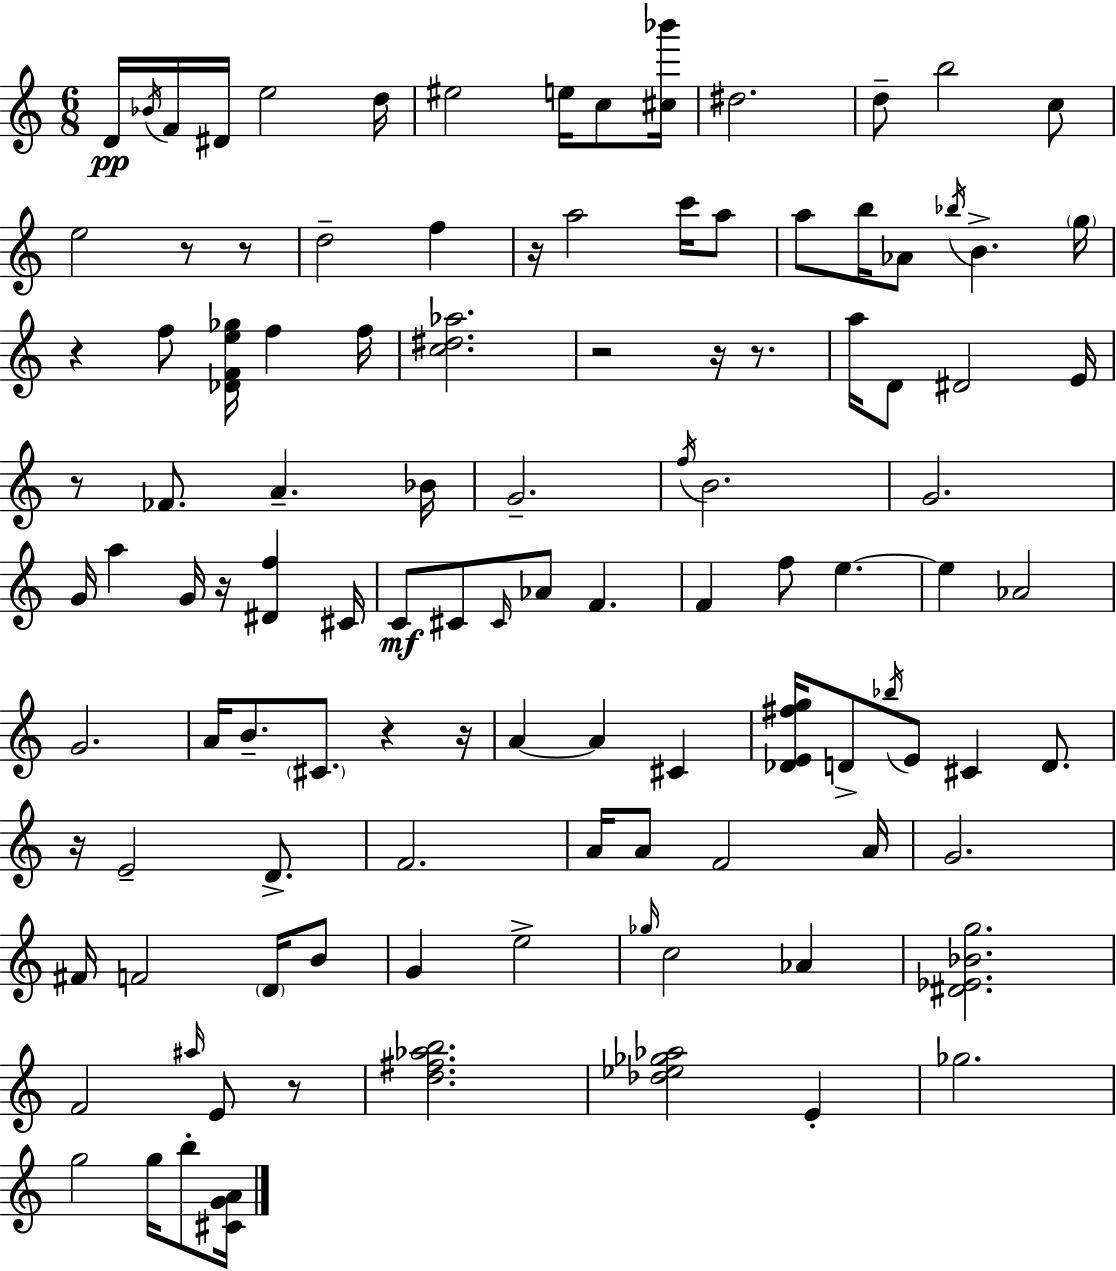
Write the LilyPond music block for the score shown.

{
  \clef treble
  \numericTimeSignature
  \time 6/8
  \key c \major
  d'16\pp \acciaccatura { bes'16 } f'16 dis'16 e''2 d''16 | eis''2 e''16 c''8 <cis'' bes'''>16 | dis''2. | d''8-- b''2 c''8 | \break e''2 r8 r8 | d''2-- f''4 | r16 a''2 c'''16 a''8 | a''8 b''16 aes'8 \acciaccatura { bes''16 } b'4.-> \parenthesize g''16 | \break r4 f''8 <des' f' e'' ges''>16 f''4 f''16 | <c'' dis'' aes''>2. | r2 r16 r8. | a''16 d'8 dis'2 e'16 | \break r8 fes'8. a'4.-- bes'16 | g'2.-- | \acciaccatura { f''16 } b'2. | g'2. | \break g'16 a''4 g'16 r16 <dis' f''>4 cis'16 | c'8\mf cis'8 \grace { cis'16 } aes'8 f'4. | f'4 f''8 e''4.~ | e''4 aes'2 | \break g'2. | a'16 b'8.-- \parenthesize cis'8. r4 r16 | a'4~ a'4 cis'4 | <des' e' fis'' g''>16 d'8-> \acciaccatura { bes''16 } e'8 cis'4 d'8. | \break r16 e'2-- d'8.-> | f'2. | a'16 a'8 f'2 a'16 | g'2. | \break fis'16 f'2 \parenthesize d'16 b'8 | g'4 e''2-> | \grace { ges''16 } c''2 aes'4 | <dis' ees' bes' g''>2. | \break f'2 \grace { ais''16 } e'8 r8 | <d'' fis'' aes'' b''>2. | <des'' ees'' ges'' aes''>2 e'4-. | ges''2. | \break g''2 g''16 b''8-. <cis' g' a'>16 | \bar "|."
}